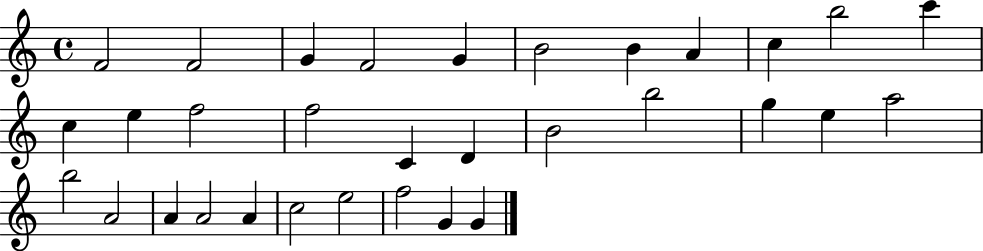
F4/h F4/h G4/q F4/h G4/q B4/h B4/q A4/q C5/q B5/h C6/q C5/q E5/q F5/h F5/h C4/q D4/q B4/h B5/h G5/q E5/q A5/h B5/h A4/h A4/q A4/h A4/q C5/h E5/h F5/h G4/q G4/q